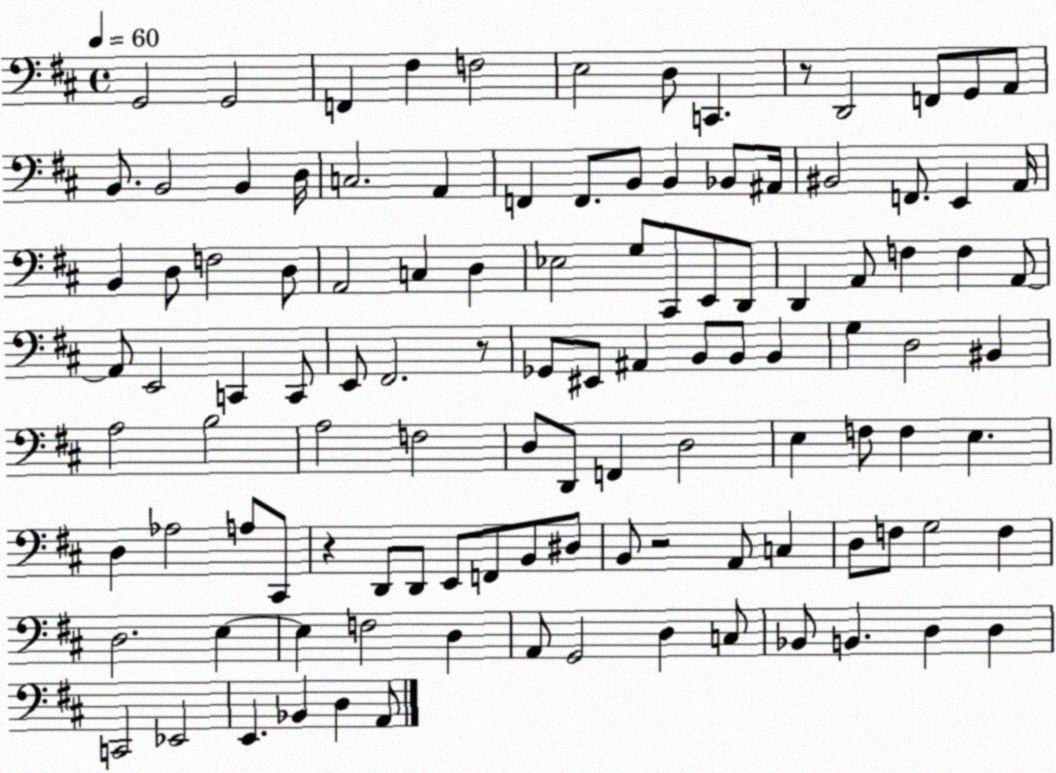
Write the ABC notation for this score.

X:1
T:
M:C
L:1/8
Q:1/4=60
K:D clef=bass
G,,4 G,,4 | =F,,2 ^F,2 =F,4 | E,4 D, =C,,3 | z D,,4 =F,, G,, A,, |
B,,3/2 B,,4 B,,2 D,/2 | =C,6 A,,2 | =F,,2 =F,,3/2 B,, B,,2 _B,, ^A,,/2 | ^B,,4 =F,,3/2 E,,2 A,,/2 |
B,,2 D, =F,4 D, | A,,4 =C,2 D,2 | _E,4 G, C,, =E,, D,, | D,,2 A,, =F,2 =F,2 A,,- |
A,, E,,4 =C,,2 =C,, | E,, F,,6 z | _G,, ^E,, ^A,,2 B,, B,, B,,2 | G,2 D,4 ^B,,2 |
A,4 B,4 | A,4 =F,4 | D, D,, =F,,2 D,4 | E,2 =F, =F,2 E,3 |
D,2 _A,4 =A, C,, | z2 D,, D,, E,, =F,, B,, ^D, | B,, z4 A,, =C,2 | D, =F, G,4 =F,2 |
D,6 E,2- | E,2 =F,4 D,2 | A,, G,,4 D,2 =C, | _B,, =B,,3 D,2 D,2 |
=C,,4 _E,,4 | E,,3 _B,,2 D,2 A,, |]